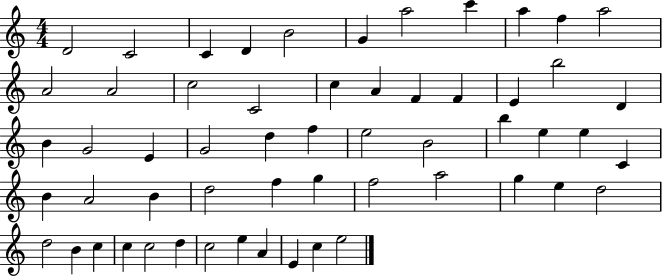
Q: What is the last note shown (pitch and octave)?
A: E5